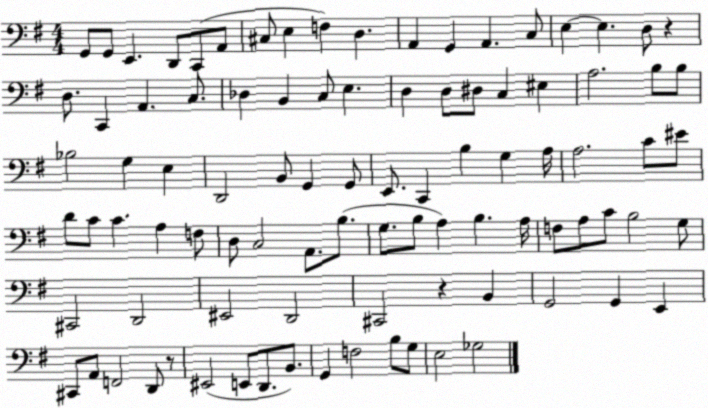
X:1
T:
M:4/4
L:1/8
K:G clef=bass
G,, G,, E,,3 D,, (C,, A,, | ^C, E,2 =F,2) D,3 | A,,2 G,,2 A,,3 C, | E,2- E,3 D, z2 |
D,3/2 C,,2 A,,3 C,3/2 | _D,2 B,,2 C, E,3 | D,2 D, ^D, C,2 ^E,2 | A,6 B, B, |
_B,4 G,2 E,2 | D,,4 B,, G,,2 G,, | E,,3/2 C,,2 B,2 G,2 A,/2 | A,6 C ^E |
D C C3 A,2 =F, | D, C,4 A,,3/2 (B,3/2 | G,3/2 B, A,2) B,3 A,/2 | =F, A, C B,4 G, |
^C,,4 D,,4 | ^E,,4 D,,4 | ^C,,4 z2 B,,2 | G,,4 G,,2 E,,2 |
^C,, A,, =F,,4 D,, z | (^E,,4 =E,, D,,3/2 B,,3/2) | G,,2 =F,4 B, G, | E,4 _G,4 |]